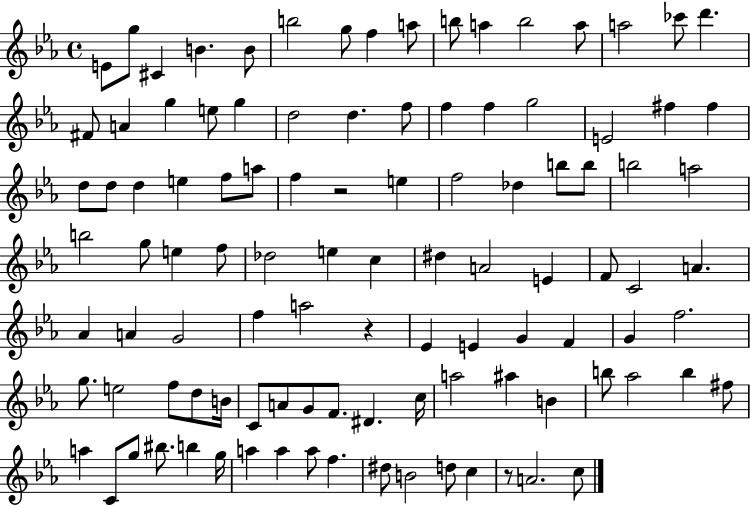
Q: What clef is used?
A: treble